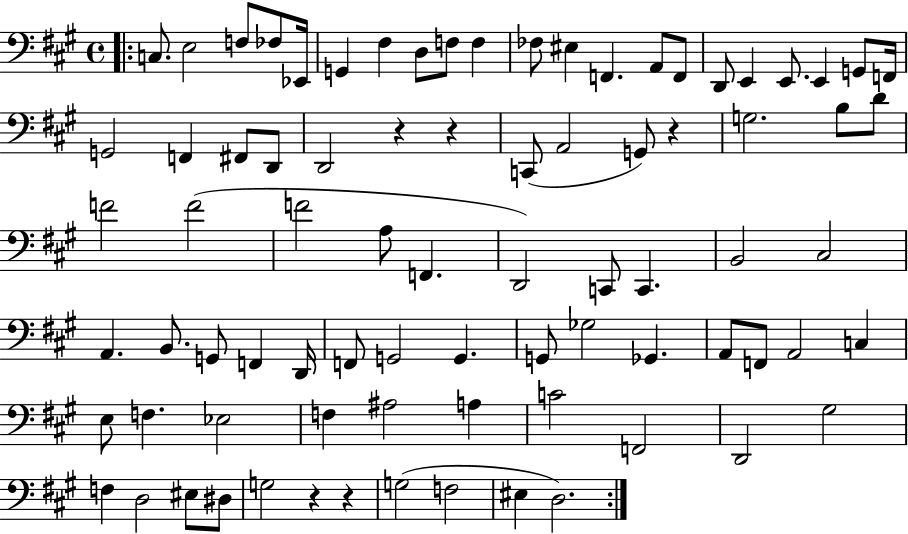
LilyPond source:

{
  \clef bass
  \time 4/4
  \defaultTimeSignature
  \key a \major
  \repeat volta 2 { \bar ".|:" c8. e2 f8 fes8 ees,16 | g,4 fis4 d8 f8 f4 | fes8 eis4 f,4. a,8 f,8 | d,8 e,4 e,8. e,4 g,8 f,16 | \break g,2 f,4 fis,8 d,8 | d,2 r4 r4 | c,8( a,2 g,8) r4 | g2. b8 d'8 | \break f'2 f'2( | f'2 a8 f,4. | d,2) c,8 c,4. | b,2 cis2 | \break a,4. b,8. g,8 f,4 d,16 | f,8 g,2 g,4. | g,8 ges2 ges,4. | a,8 f,8 a,2 c4 | \break e8 f4. ees2 | f4 ais2 a4 | c'2 f,2 | d,2 gis2 | \break f4 d2 eis8 dis8 | g2 r4 r4 | g2( f2 | eis4 d2.) | \break }
}